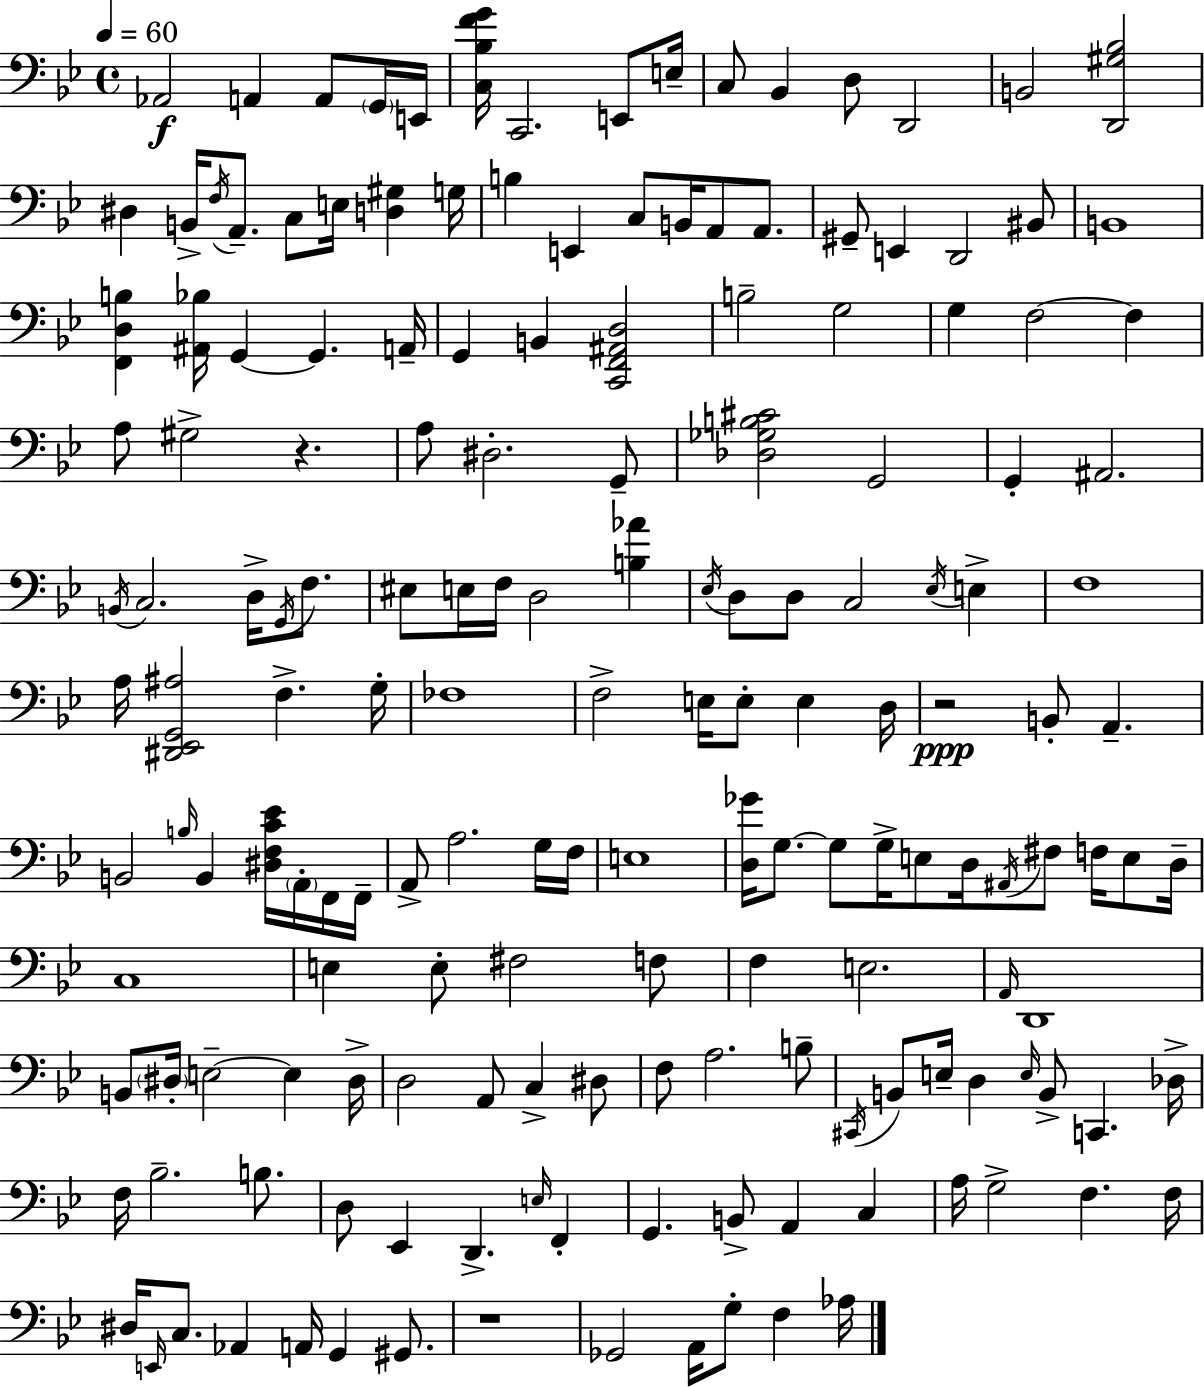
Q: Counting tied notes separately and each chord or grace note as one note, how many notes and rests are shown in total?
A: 168